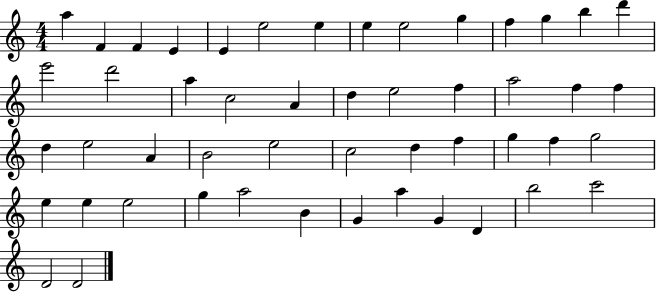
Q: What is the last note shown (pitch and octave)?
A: D4